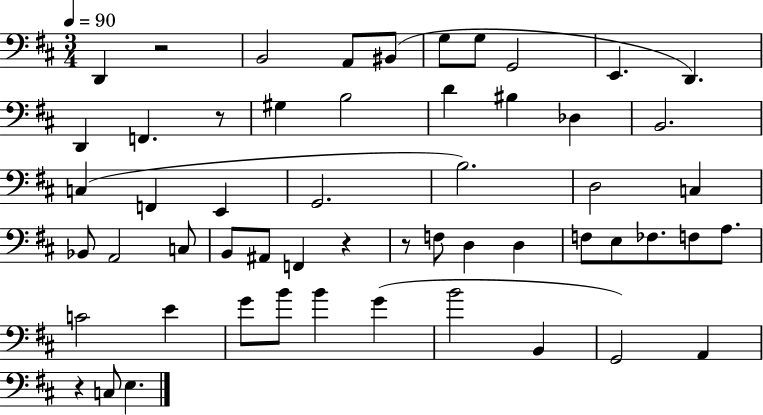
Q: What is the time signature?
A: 3/4